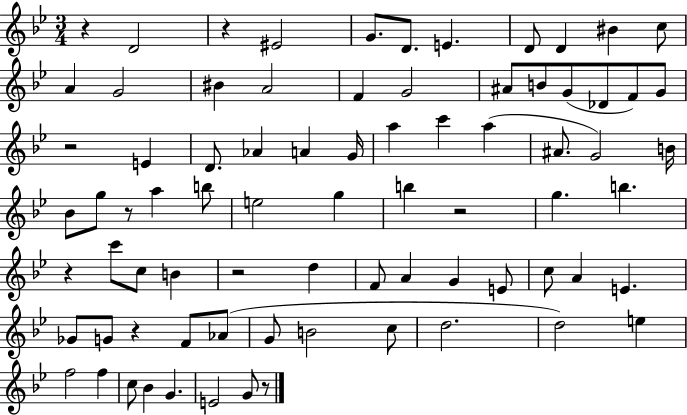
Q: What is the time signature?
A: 3/4